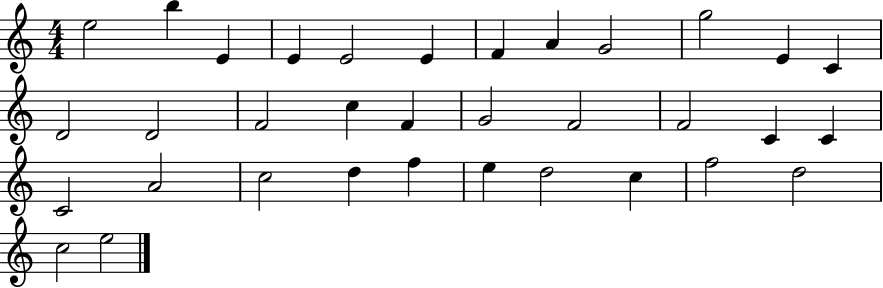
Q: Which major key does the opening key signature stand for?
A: C major